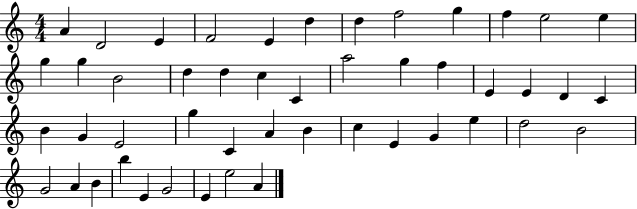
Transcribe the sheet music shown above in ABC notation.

X:1
T:
M:4/4
L:1/8
K:C
A2 D4 E2 | F4 E2 d2 | d2 f4 g2 | f2 e4 e2 |
g2 g2 B4 | d2 d2 c2 C2 | a4 g2 f2 | E2 E2 D2 C2 |
B2 G2 E4 | g2 C2 A2 B2 | c2 E2 G2 e2 | d4 B4 |
G4 A2 B2 | b2 E2 G4 | E2 e4 A2 |]